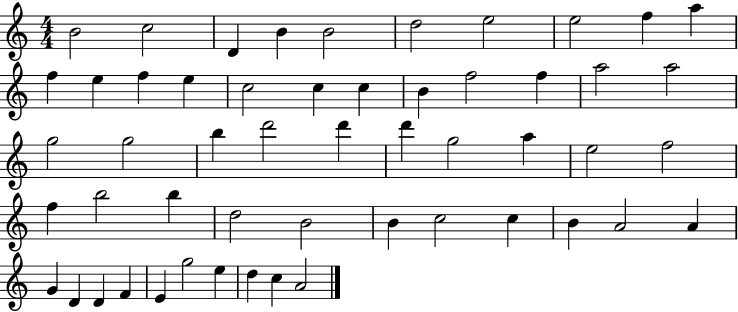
X:1
T:
M:4/4
L:1/8
K:C
B4 c4 | D2 B2 B4 | d4 e4 | e4 f2 a2 |
f2 e2 f2 e2 | c4 c2 c2 | B2 f4 f2 | a4 a4 |
g4 g4 | b2 d'4 d'2 | d'2 g4 a2 | e4 f4 |
f2 b4 b2 | d4 B4 | B2 c4 c2 | B2 A4 A2 |
G2 D2 D2 F2 | E2 g4 e2 | d2 c2 A4 |]